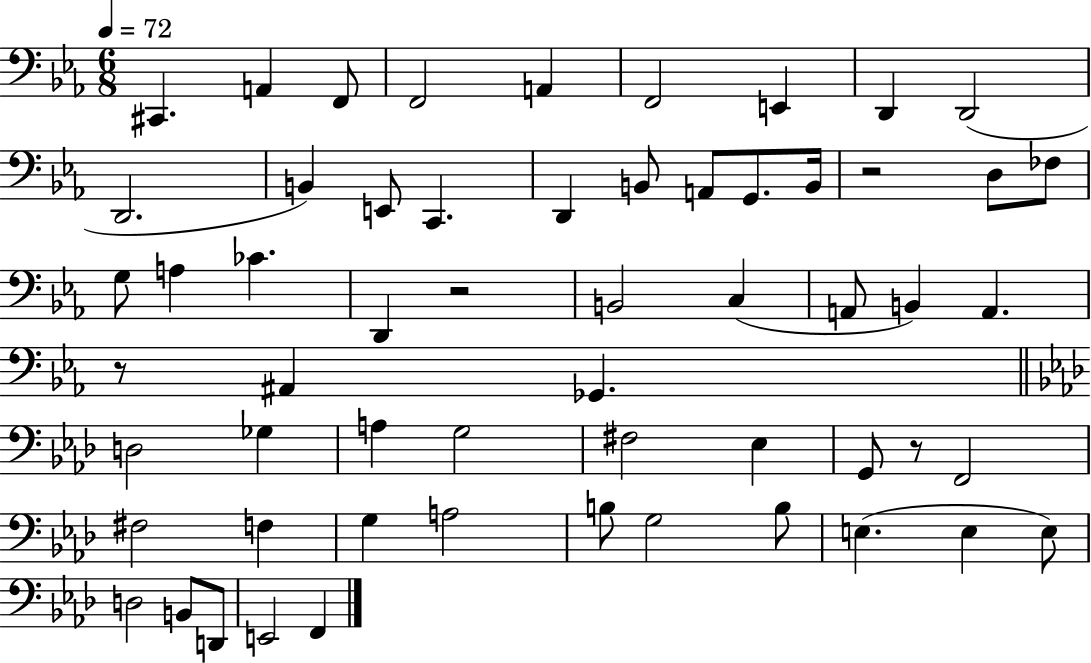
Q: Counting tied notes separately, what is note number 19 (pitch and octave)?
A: D3